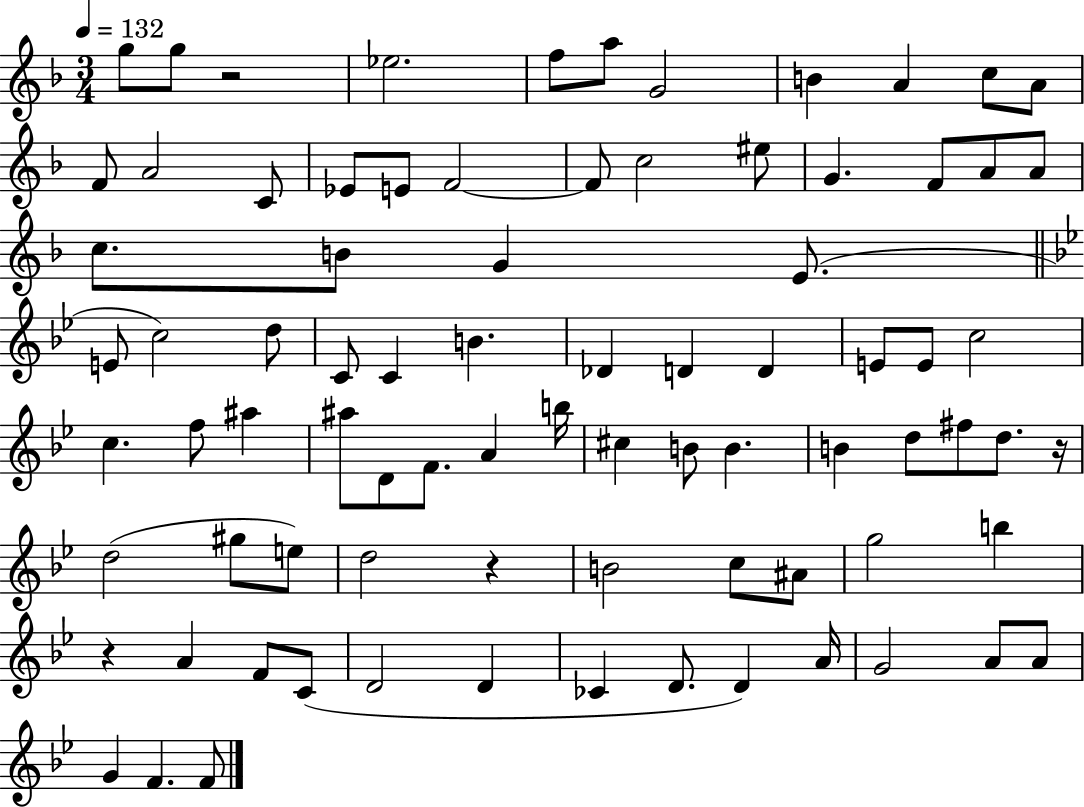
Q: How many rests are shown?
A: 4